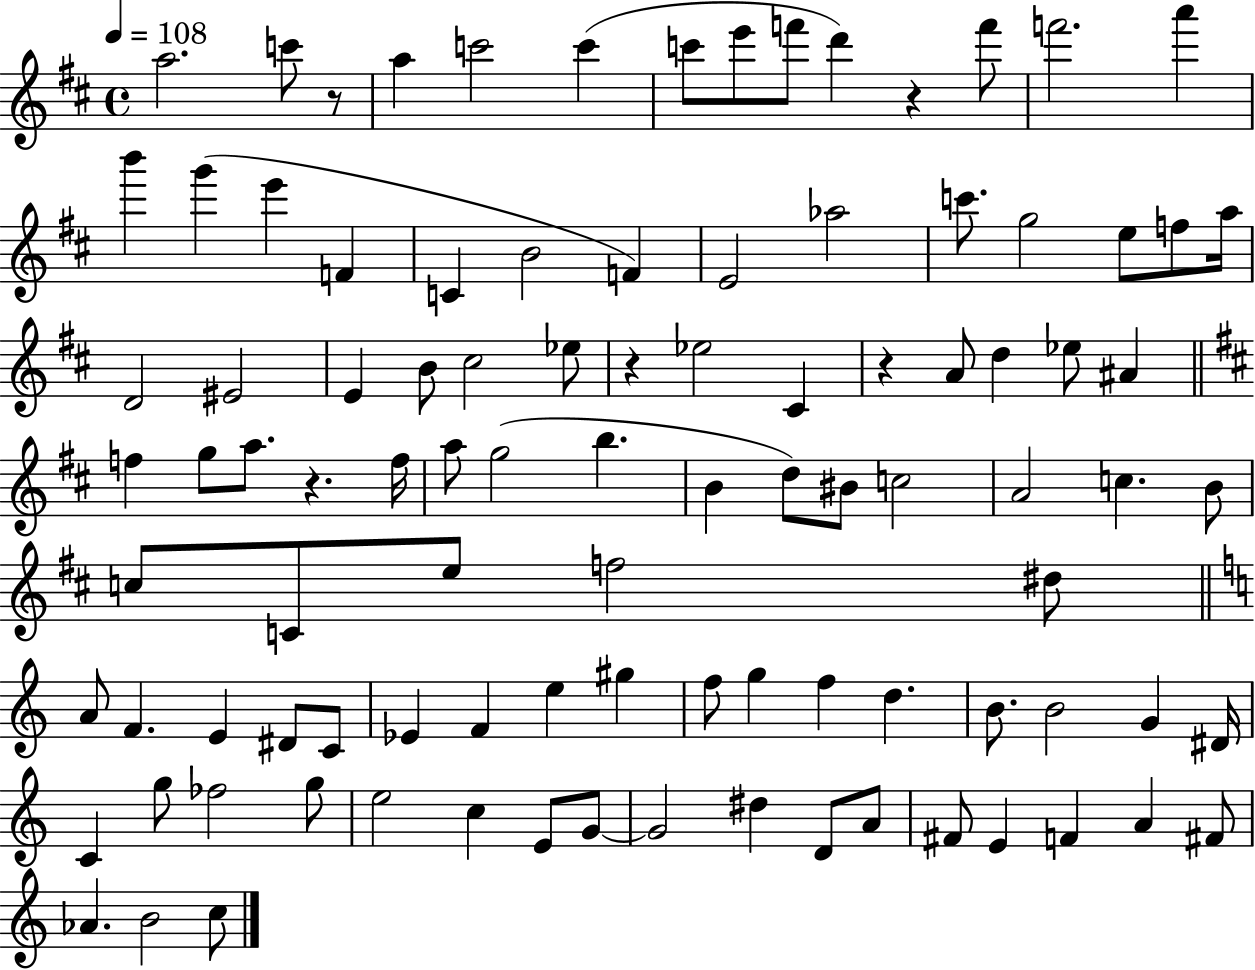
A5/h. C6/e R/e A5/q C6/h C6/q C6/e E6/e F6/e D6/q R/q F6/e F6/h. A6/q B6/q G6/q E6/q F4/q C4/q B4/h F4/q E4/h Ab5/h C6/e. G5/h E5/e F5/e A5/s D4/h E#4/h E4/q B4/e C#5/h Eb5/e R/q Eb5/h C#4/q R/q A4/e D5/q Eb5/e A#4/q F5/q G5/e A5/e. R/q. F5/s A5/e G5/h B5/q. B4/q D5/e B#4/e C5/h A4/h C5/q. B4/e C5/e C4/e E5/e F5/h D#5/e A4/e F4/q. E4/q D#4/e C4/e Eb4/q F4/q E5/q G#5/q F5/e G5/q F5/q D5/q. B4/e. B4/h G4/q D#4/s C4/q G5/e Fb5/h G5/e E5/h C5/q E4/e G4/e G4/h D#5/q D4/e A4/e F#4/e E4/q F4/q A4/q F#4/e Ab4/q. B4/h C5/e